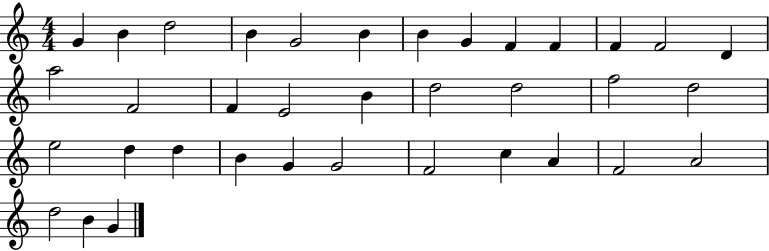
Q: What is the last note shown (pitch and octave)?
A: G4